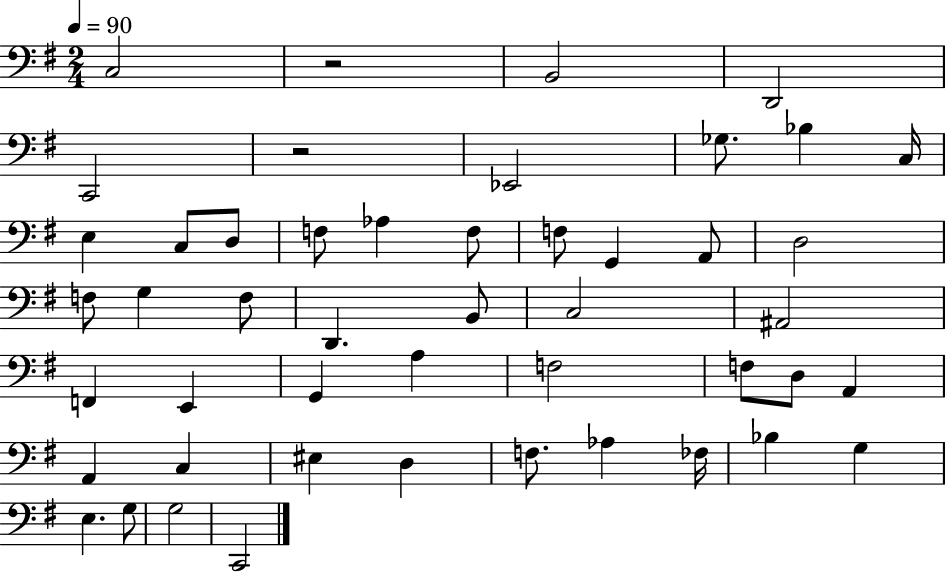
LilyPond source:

{
  \clef bass
  \numericTimeSignature
  \time 2/4
  \key g \major
  \tempo 4 = 90
  c2 | r2 | b,2 | d,2 | \break c,2 | r2 | ees,2 | ges8. bes4 c16 | \break e4 c8 d8 | f8 aes4 f8 | f8 g,4 a,8 | d2 | \break f8 g4 f8 | d,4. b,8 | c2 | ais,2 | \break f,4 e,4 | g,4 a4 | f2 | f8 d8 a,4 | \break a,4 c4 | eis4 d4 | f8. aes4 fes16 | bes4 g4 | \break e4. g8 | g2 | c,2 | \bar "|."
}